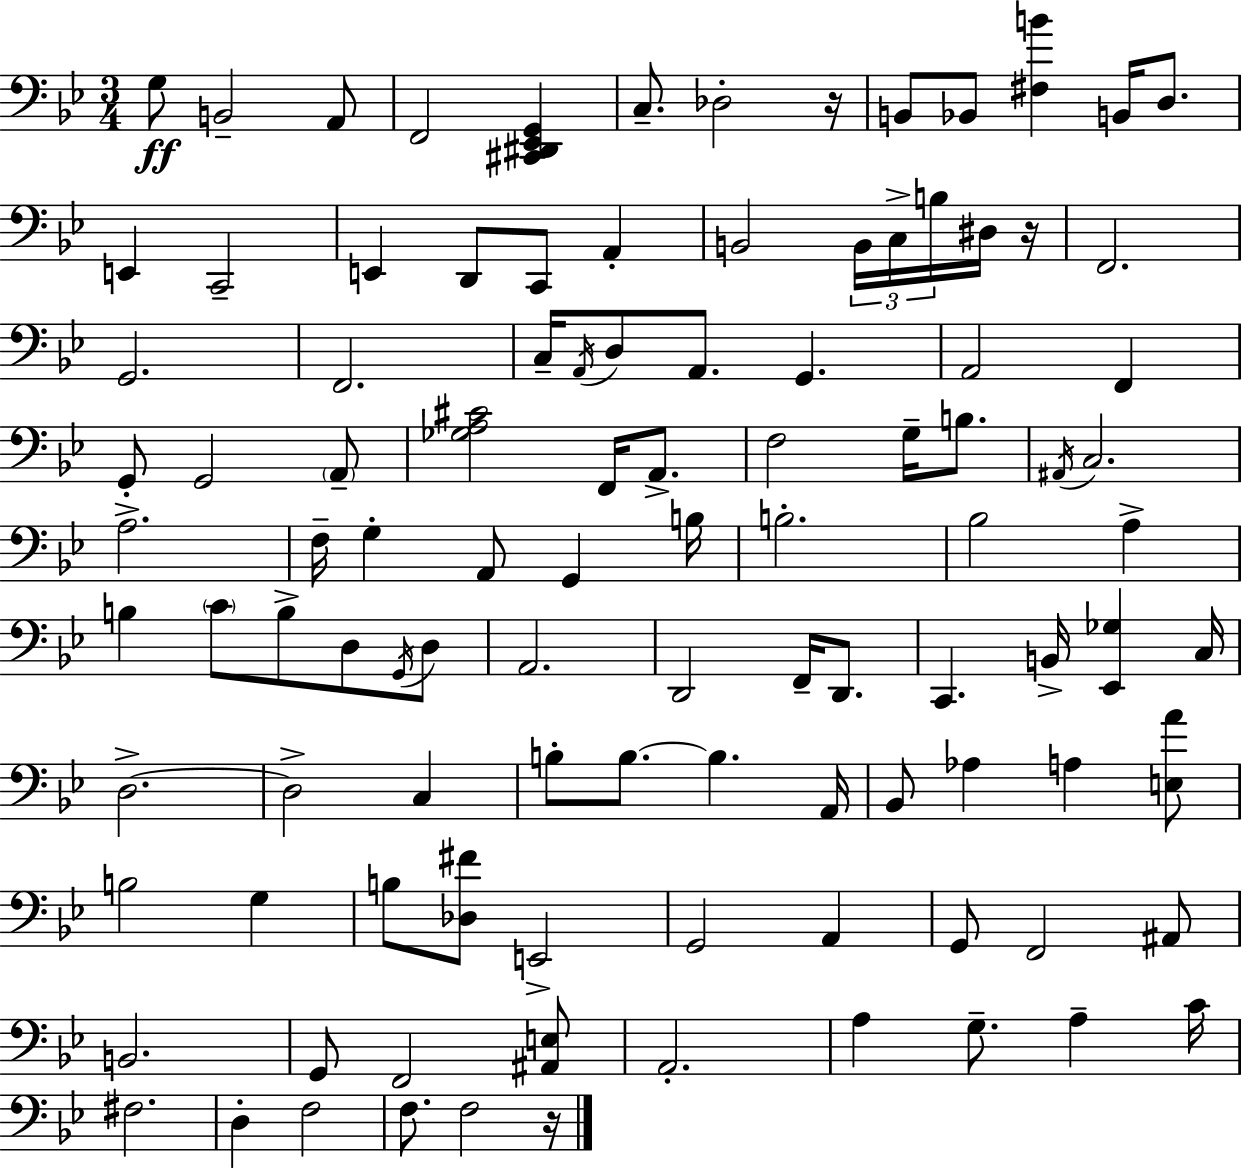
X:1
T:
M:3/4
L:1/8
K:Bb clef=bass
!ff!G, !tenuto!=B,,4 A,, | F,,4 [^C,,^D,,E,,G,,]2 | !tenuto!C,3/2 ._D,4 z/2 | =B,, _B,, [^F,=B]2 =B,,/2 D,3/2 |
=E,,2 !tenuto!C,,4 | =E,,2 D,, C,, .A,,2 | =B,,4 (3=B,,/2 !accent!C,/2 =B,/2 ^D,/2 z/2 | F,,6 |
G,,6 | F,,6 | !tenuto!C,/2 {/A,,/2} D, A,,3/2 G,,3 | A,,4 F,,2 |
.G,, G,,4 !tenuto!A,, | [_G,A,^C]4 F,,/2 !accent!A,,3/2 | F,4 !tenuto!G,/2 =B,3/2 | {/^A,,/2} C,6 |
!accent!A,6 | !tenuto!F,/2 .G,2 A,, G,,2 =B,/2 | .=B,6 | B,4 !accent!A,2 |
=B,2 C !accent!=B, D, {/G,,/2} D, | A,,6 | D,,4 !tenuto!F,,/2 D,,3/2 | C,,3 !accent!=B,,/2 [E,,_G,]2 C,/2 |
!accent!D,6- | !accent!D,4 C,2 | .=B, =B,3/2- =B,3 A,,/2 | B,, _A,2 =A,2 [=E,=A] |
=B,4 G,2 | =B, [_D,^F] !accent!=E,,4 | G,,4 A,,2 | G,, F,,4 ^A,, |
=B,,6 | G,, F,,4 [^A,,=E,] | .A,,6 | A,2 !tenuto!G,3/2 !tenuto!A,2 C/2 |
^F,6 | .D,2 F,4 | F,3/2 F,4 z/2 |]